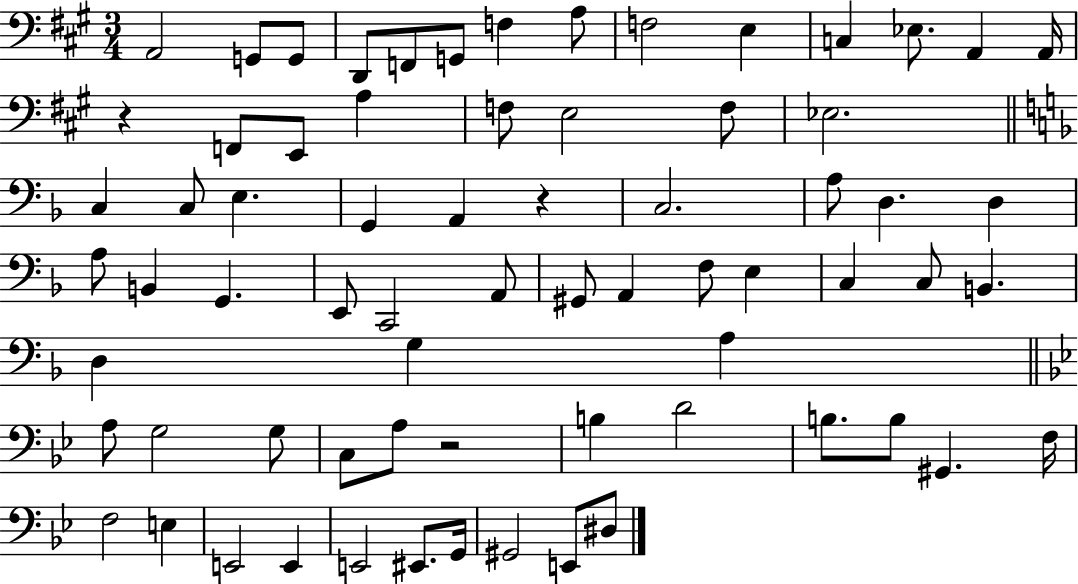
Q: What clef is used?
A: bass